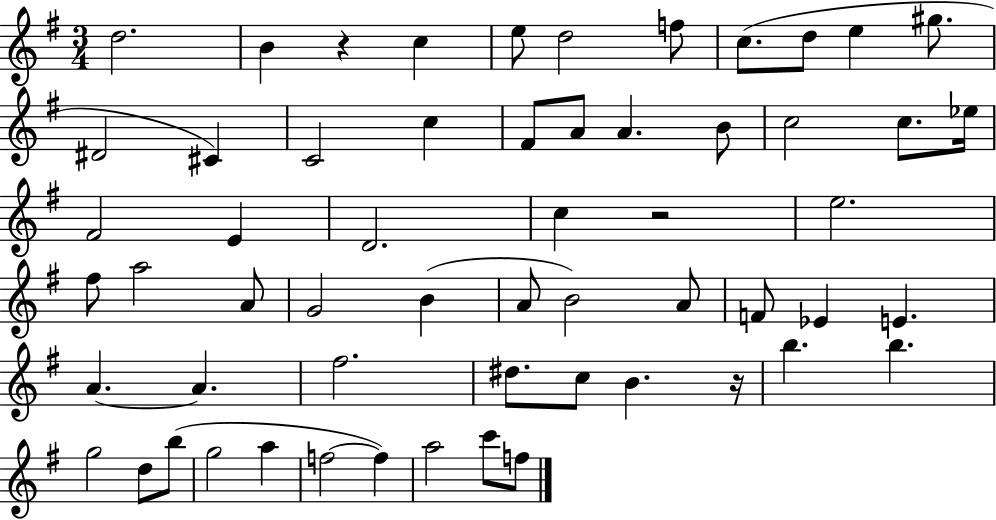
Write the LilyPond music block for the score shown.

{
  \clef treble
  \numericTimeSignature
  \time 3/4
  \key g \major
  d''2. | b'4 r4 c''4 | e''8 d''2 f''8 | c''8.( d''8 e''4 gis''8. | \break dis'2 cis'4) | c'2 c''4 | fis'8 a'8 a'4. b'8 | c''2 c''8. ees''16 | \break fis'2 e'4 | d'2. | c''4 r2 | e''2. | \break fis''8 a''2 a'8 | g'2 b'4( | a'8 b'2) a'8 | f'8 ees'4 e'4. | \break a'4.~ a'4. | fis''2. | dis''8. c''8 b'4. r16 | b''4. b''4. | \break g''2 d''8 b''8( | g''2 a''4 | f''2~ f''4) | a''2 c'''8 f''8 | \break \bar "|."
}